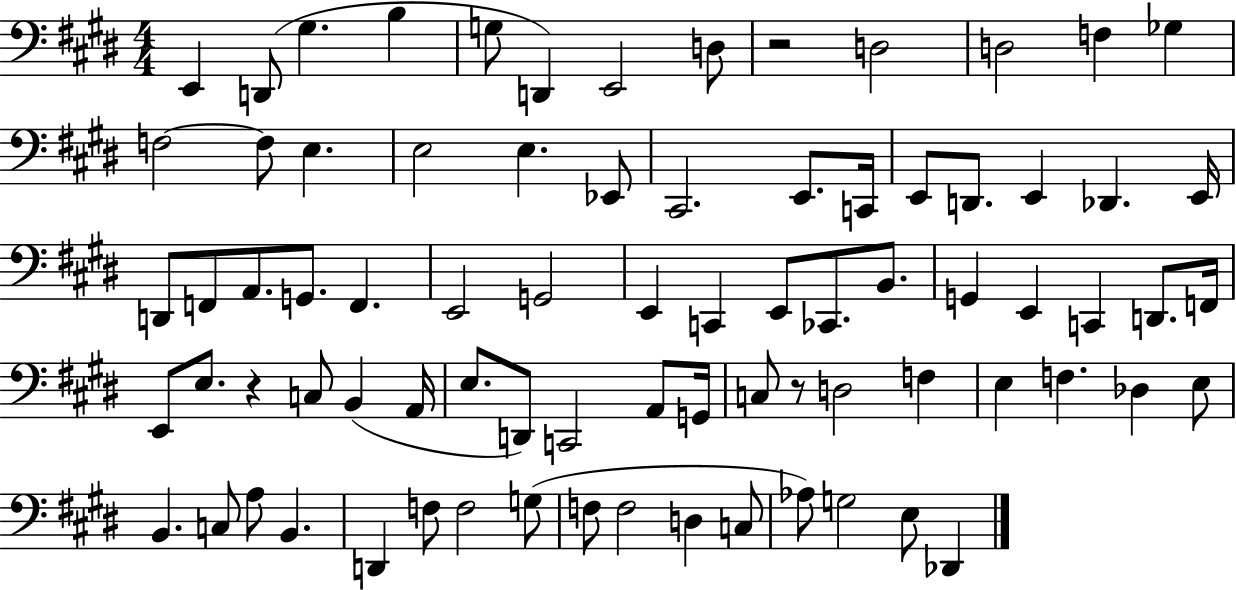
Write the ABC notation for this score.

X:1
T:
M:4/4
L:1/8
K:E clef=bass
E,,2 (=D,, G,3 B,2 | =G, =D,,2) E,,4 =D, | z4 =D,4 | =D,4 =F,2 _G,2 |
=F,4- =F, E,3 | E,4 E,3 _E,, | C,,6 E,,3/2 =C,,/2 | E,, =D,,3/2 E,,2 _D,,3 E,,/2 |
=D,, =F,, A,,3/2 =G,,3/2 =F,,3 | E,,4 =G,,4 | E,,2 =C,,2 E,, _C,,3/2 B,,3/2 | =G,,2 E,,2 =C,,2 =D,,3/2 =F,,/2 |
E,, E,3/2 z2 =C, (B,,2 A,,/2 | E,3/2 =D,,) =C,,4 A,, =G,,/2 | =C, z =D,4 =F,2 | E,2 =F,3 _D,2 E, |
B,,3 =C, A, B,,3 | =D,,2 =F, =F,4 (=G, | =F, =F,4 =D,2 =C, | _A,) =G,4 E, _D,,2 |]